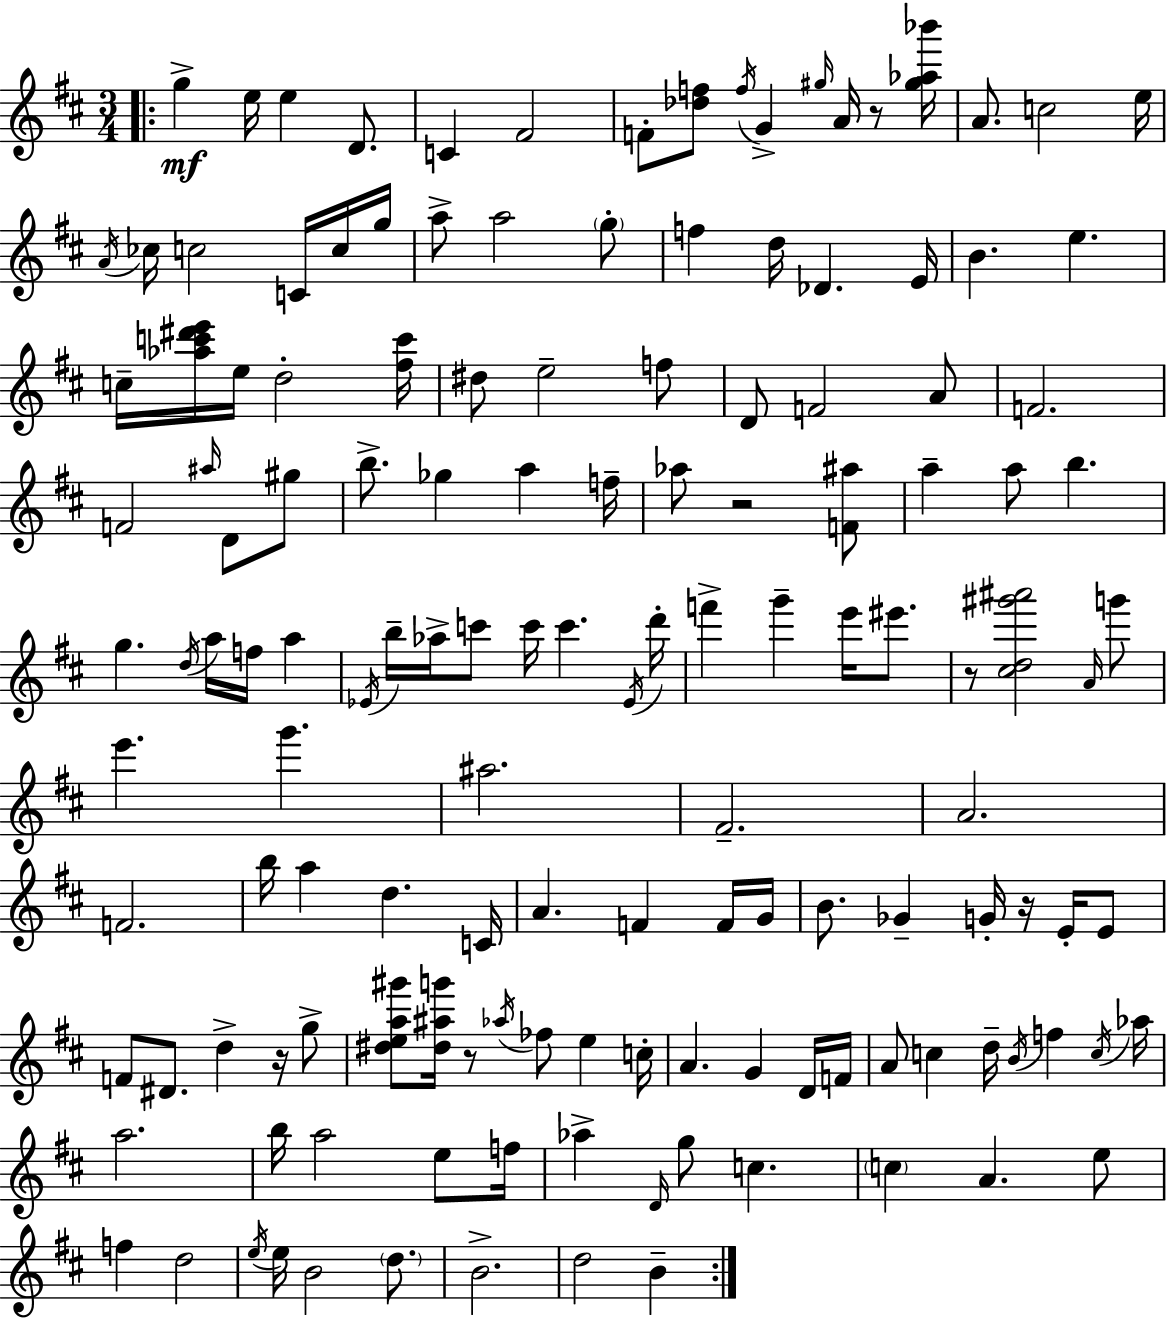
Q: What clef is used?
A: treble